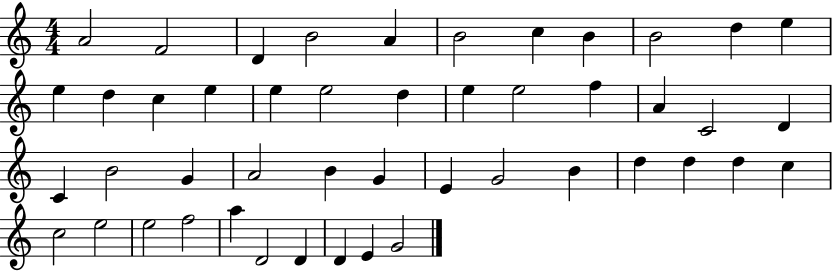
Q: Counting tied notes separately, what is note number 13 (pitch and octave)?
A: D5